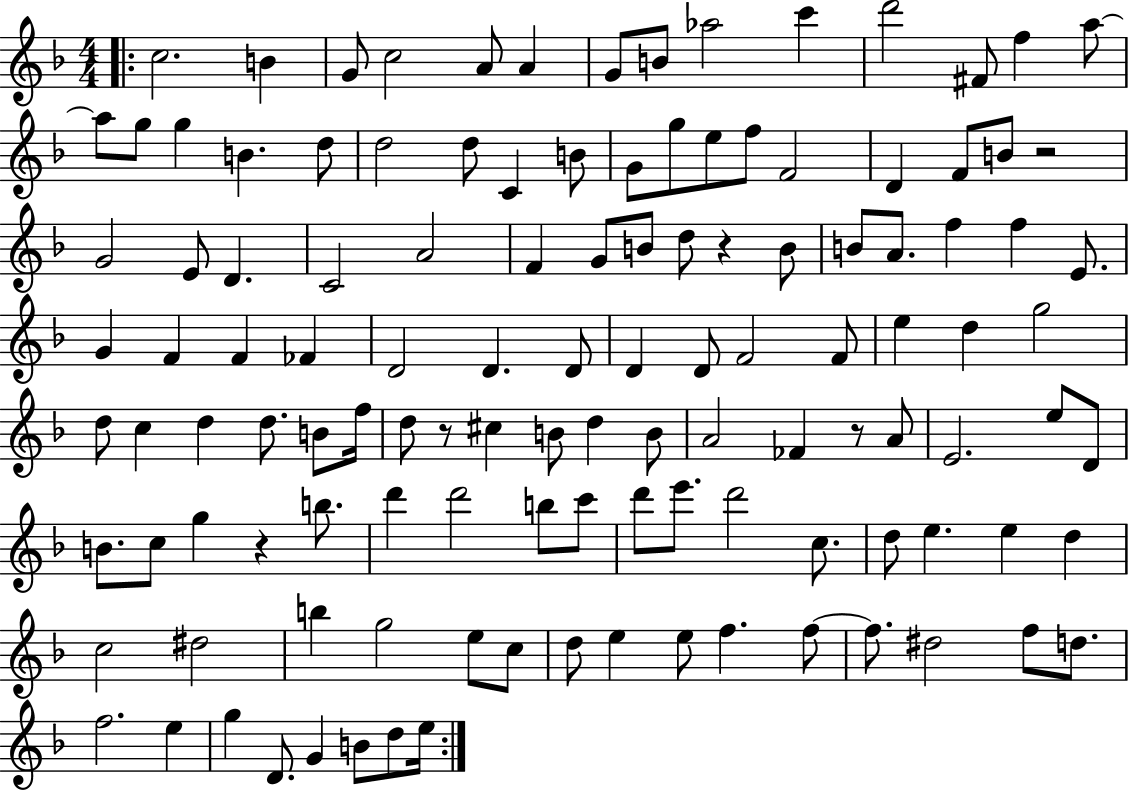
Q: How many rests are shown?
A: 5